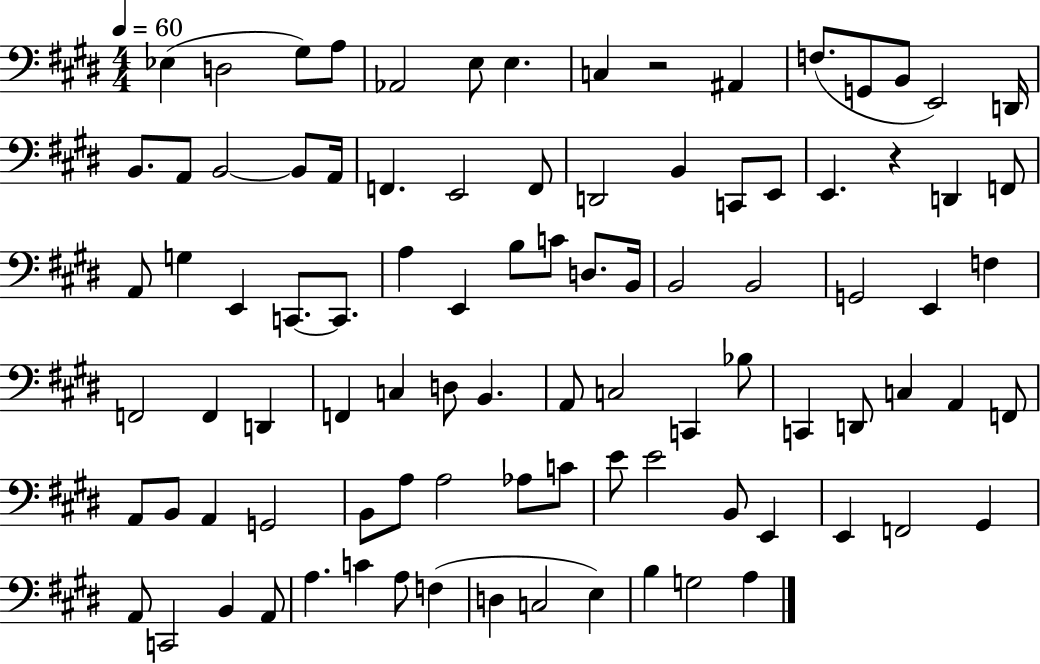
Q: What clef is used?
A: bass